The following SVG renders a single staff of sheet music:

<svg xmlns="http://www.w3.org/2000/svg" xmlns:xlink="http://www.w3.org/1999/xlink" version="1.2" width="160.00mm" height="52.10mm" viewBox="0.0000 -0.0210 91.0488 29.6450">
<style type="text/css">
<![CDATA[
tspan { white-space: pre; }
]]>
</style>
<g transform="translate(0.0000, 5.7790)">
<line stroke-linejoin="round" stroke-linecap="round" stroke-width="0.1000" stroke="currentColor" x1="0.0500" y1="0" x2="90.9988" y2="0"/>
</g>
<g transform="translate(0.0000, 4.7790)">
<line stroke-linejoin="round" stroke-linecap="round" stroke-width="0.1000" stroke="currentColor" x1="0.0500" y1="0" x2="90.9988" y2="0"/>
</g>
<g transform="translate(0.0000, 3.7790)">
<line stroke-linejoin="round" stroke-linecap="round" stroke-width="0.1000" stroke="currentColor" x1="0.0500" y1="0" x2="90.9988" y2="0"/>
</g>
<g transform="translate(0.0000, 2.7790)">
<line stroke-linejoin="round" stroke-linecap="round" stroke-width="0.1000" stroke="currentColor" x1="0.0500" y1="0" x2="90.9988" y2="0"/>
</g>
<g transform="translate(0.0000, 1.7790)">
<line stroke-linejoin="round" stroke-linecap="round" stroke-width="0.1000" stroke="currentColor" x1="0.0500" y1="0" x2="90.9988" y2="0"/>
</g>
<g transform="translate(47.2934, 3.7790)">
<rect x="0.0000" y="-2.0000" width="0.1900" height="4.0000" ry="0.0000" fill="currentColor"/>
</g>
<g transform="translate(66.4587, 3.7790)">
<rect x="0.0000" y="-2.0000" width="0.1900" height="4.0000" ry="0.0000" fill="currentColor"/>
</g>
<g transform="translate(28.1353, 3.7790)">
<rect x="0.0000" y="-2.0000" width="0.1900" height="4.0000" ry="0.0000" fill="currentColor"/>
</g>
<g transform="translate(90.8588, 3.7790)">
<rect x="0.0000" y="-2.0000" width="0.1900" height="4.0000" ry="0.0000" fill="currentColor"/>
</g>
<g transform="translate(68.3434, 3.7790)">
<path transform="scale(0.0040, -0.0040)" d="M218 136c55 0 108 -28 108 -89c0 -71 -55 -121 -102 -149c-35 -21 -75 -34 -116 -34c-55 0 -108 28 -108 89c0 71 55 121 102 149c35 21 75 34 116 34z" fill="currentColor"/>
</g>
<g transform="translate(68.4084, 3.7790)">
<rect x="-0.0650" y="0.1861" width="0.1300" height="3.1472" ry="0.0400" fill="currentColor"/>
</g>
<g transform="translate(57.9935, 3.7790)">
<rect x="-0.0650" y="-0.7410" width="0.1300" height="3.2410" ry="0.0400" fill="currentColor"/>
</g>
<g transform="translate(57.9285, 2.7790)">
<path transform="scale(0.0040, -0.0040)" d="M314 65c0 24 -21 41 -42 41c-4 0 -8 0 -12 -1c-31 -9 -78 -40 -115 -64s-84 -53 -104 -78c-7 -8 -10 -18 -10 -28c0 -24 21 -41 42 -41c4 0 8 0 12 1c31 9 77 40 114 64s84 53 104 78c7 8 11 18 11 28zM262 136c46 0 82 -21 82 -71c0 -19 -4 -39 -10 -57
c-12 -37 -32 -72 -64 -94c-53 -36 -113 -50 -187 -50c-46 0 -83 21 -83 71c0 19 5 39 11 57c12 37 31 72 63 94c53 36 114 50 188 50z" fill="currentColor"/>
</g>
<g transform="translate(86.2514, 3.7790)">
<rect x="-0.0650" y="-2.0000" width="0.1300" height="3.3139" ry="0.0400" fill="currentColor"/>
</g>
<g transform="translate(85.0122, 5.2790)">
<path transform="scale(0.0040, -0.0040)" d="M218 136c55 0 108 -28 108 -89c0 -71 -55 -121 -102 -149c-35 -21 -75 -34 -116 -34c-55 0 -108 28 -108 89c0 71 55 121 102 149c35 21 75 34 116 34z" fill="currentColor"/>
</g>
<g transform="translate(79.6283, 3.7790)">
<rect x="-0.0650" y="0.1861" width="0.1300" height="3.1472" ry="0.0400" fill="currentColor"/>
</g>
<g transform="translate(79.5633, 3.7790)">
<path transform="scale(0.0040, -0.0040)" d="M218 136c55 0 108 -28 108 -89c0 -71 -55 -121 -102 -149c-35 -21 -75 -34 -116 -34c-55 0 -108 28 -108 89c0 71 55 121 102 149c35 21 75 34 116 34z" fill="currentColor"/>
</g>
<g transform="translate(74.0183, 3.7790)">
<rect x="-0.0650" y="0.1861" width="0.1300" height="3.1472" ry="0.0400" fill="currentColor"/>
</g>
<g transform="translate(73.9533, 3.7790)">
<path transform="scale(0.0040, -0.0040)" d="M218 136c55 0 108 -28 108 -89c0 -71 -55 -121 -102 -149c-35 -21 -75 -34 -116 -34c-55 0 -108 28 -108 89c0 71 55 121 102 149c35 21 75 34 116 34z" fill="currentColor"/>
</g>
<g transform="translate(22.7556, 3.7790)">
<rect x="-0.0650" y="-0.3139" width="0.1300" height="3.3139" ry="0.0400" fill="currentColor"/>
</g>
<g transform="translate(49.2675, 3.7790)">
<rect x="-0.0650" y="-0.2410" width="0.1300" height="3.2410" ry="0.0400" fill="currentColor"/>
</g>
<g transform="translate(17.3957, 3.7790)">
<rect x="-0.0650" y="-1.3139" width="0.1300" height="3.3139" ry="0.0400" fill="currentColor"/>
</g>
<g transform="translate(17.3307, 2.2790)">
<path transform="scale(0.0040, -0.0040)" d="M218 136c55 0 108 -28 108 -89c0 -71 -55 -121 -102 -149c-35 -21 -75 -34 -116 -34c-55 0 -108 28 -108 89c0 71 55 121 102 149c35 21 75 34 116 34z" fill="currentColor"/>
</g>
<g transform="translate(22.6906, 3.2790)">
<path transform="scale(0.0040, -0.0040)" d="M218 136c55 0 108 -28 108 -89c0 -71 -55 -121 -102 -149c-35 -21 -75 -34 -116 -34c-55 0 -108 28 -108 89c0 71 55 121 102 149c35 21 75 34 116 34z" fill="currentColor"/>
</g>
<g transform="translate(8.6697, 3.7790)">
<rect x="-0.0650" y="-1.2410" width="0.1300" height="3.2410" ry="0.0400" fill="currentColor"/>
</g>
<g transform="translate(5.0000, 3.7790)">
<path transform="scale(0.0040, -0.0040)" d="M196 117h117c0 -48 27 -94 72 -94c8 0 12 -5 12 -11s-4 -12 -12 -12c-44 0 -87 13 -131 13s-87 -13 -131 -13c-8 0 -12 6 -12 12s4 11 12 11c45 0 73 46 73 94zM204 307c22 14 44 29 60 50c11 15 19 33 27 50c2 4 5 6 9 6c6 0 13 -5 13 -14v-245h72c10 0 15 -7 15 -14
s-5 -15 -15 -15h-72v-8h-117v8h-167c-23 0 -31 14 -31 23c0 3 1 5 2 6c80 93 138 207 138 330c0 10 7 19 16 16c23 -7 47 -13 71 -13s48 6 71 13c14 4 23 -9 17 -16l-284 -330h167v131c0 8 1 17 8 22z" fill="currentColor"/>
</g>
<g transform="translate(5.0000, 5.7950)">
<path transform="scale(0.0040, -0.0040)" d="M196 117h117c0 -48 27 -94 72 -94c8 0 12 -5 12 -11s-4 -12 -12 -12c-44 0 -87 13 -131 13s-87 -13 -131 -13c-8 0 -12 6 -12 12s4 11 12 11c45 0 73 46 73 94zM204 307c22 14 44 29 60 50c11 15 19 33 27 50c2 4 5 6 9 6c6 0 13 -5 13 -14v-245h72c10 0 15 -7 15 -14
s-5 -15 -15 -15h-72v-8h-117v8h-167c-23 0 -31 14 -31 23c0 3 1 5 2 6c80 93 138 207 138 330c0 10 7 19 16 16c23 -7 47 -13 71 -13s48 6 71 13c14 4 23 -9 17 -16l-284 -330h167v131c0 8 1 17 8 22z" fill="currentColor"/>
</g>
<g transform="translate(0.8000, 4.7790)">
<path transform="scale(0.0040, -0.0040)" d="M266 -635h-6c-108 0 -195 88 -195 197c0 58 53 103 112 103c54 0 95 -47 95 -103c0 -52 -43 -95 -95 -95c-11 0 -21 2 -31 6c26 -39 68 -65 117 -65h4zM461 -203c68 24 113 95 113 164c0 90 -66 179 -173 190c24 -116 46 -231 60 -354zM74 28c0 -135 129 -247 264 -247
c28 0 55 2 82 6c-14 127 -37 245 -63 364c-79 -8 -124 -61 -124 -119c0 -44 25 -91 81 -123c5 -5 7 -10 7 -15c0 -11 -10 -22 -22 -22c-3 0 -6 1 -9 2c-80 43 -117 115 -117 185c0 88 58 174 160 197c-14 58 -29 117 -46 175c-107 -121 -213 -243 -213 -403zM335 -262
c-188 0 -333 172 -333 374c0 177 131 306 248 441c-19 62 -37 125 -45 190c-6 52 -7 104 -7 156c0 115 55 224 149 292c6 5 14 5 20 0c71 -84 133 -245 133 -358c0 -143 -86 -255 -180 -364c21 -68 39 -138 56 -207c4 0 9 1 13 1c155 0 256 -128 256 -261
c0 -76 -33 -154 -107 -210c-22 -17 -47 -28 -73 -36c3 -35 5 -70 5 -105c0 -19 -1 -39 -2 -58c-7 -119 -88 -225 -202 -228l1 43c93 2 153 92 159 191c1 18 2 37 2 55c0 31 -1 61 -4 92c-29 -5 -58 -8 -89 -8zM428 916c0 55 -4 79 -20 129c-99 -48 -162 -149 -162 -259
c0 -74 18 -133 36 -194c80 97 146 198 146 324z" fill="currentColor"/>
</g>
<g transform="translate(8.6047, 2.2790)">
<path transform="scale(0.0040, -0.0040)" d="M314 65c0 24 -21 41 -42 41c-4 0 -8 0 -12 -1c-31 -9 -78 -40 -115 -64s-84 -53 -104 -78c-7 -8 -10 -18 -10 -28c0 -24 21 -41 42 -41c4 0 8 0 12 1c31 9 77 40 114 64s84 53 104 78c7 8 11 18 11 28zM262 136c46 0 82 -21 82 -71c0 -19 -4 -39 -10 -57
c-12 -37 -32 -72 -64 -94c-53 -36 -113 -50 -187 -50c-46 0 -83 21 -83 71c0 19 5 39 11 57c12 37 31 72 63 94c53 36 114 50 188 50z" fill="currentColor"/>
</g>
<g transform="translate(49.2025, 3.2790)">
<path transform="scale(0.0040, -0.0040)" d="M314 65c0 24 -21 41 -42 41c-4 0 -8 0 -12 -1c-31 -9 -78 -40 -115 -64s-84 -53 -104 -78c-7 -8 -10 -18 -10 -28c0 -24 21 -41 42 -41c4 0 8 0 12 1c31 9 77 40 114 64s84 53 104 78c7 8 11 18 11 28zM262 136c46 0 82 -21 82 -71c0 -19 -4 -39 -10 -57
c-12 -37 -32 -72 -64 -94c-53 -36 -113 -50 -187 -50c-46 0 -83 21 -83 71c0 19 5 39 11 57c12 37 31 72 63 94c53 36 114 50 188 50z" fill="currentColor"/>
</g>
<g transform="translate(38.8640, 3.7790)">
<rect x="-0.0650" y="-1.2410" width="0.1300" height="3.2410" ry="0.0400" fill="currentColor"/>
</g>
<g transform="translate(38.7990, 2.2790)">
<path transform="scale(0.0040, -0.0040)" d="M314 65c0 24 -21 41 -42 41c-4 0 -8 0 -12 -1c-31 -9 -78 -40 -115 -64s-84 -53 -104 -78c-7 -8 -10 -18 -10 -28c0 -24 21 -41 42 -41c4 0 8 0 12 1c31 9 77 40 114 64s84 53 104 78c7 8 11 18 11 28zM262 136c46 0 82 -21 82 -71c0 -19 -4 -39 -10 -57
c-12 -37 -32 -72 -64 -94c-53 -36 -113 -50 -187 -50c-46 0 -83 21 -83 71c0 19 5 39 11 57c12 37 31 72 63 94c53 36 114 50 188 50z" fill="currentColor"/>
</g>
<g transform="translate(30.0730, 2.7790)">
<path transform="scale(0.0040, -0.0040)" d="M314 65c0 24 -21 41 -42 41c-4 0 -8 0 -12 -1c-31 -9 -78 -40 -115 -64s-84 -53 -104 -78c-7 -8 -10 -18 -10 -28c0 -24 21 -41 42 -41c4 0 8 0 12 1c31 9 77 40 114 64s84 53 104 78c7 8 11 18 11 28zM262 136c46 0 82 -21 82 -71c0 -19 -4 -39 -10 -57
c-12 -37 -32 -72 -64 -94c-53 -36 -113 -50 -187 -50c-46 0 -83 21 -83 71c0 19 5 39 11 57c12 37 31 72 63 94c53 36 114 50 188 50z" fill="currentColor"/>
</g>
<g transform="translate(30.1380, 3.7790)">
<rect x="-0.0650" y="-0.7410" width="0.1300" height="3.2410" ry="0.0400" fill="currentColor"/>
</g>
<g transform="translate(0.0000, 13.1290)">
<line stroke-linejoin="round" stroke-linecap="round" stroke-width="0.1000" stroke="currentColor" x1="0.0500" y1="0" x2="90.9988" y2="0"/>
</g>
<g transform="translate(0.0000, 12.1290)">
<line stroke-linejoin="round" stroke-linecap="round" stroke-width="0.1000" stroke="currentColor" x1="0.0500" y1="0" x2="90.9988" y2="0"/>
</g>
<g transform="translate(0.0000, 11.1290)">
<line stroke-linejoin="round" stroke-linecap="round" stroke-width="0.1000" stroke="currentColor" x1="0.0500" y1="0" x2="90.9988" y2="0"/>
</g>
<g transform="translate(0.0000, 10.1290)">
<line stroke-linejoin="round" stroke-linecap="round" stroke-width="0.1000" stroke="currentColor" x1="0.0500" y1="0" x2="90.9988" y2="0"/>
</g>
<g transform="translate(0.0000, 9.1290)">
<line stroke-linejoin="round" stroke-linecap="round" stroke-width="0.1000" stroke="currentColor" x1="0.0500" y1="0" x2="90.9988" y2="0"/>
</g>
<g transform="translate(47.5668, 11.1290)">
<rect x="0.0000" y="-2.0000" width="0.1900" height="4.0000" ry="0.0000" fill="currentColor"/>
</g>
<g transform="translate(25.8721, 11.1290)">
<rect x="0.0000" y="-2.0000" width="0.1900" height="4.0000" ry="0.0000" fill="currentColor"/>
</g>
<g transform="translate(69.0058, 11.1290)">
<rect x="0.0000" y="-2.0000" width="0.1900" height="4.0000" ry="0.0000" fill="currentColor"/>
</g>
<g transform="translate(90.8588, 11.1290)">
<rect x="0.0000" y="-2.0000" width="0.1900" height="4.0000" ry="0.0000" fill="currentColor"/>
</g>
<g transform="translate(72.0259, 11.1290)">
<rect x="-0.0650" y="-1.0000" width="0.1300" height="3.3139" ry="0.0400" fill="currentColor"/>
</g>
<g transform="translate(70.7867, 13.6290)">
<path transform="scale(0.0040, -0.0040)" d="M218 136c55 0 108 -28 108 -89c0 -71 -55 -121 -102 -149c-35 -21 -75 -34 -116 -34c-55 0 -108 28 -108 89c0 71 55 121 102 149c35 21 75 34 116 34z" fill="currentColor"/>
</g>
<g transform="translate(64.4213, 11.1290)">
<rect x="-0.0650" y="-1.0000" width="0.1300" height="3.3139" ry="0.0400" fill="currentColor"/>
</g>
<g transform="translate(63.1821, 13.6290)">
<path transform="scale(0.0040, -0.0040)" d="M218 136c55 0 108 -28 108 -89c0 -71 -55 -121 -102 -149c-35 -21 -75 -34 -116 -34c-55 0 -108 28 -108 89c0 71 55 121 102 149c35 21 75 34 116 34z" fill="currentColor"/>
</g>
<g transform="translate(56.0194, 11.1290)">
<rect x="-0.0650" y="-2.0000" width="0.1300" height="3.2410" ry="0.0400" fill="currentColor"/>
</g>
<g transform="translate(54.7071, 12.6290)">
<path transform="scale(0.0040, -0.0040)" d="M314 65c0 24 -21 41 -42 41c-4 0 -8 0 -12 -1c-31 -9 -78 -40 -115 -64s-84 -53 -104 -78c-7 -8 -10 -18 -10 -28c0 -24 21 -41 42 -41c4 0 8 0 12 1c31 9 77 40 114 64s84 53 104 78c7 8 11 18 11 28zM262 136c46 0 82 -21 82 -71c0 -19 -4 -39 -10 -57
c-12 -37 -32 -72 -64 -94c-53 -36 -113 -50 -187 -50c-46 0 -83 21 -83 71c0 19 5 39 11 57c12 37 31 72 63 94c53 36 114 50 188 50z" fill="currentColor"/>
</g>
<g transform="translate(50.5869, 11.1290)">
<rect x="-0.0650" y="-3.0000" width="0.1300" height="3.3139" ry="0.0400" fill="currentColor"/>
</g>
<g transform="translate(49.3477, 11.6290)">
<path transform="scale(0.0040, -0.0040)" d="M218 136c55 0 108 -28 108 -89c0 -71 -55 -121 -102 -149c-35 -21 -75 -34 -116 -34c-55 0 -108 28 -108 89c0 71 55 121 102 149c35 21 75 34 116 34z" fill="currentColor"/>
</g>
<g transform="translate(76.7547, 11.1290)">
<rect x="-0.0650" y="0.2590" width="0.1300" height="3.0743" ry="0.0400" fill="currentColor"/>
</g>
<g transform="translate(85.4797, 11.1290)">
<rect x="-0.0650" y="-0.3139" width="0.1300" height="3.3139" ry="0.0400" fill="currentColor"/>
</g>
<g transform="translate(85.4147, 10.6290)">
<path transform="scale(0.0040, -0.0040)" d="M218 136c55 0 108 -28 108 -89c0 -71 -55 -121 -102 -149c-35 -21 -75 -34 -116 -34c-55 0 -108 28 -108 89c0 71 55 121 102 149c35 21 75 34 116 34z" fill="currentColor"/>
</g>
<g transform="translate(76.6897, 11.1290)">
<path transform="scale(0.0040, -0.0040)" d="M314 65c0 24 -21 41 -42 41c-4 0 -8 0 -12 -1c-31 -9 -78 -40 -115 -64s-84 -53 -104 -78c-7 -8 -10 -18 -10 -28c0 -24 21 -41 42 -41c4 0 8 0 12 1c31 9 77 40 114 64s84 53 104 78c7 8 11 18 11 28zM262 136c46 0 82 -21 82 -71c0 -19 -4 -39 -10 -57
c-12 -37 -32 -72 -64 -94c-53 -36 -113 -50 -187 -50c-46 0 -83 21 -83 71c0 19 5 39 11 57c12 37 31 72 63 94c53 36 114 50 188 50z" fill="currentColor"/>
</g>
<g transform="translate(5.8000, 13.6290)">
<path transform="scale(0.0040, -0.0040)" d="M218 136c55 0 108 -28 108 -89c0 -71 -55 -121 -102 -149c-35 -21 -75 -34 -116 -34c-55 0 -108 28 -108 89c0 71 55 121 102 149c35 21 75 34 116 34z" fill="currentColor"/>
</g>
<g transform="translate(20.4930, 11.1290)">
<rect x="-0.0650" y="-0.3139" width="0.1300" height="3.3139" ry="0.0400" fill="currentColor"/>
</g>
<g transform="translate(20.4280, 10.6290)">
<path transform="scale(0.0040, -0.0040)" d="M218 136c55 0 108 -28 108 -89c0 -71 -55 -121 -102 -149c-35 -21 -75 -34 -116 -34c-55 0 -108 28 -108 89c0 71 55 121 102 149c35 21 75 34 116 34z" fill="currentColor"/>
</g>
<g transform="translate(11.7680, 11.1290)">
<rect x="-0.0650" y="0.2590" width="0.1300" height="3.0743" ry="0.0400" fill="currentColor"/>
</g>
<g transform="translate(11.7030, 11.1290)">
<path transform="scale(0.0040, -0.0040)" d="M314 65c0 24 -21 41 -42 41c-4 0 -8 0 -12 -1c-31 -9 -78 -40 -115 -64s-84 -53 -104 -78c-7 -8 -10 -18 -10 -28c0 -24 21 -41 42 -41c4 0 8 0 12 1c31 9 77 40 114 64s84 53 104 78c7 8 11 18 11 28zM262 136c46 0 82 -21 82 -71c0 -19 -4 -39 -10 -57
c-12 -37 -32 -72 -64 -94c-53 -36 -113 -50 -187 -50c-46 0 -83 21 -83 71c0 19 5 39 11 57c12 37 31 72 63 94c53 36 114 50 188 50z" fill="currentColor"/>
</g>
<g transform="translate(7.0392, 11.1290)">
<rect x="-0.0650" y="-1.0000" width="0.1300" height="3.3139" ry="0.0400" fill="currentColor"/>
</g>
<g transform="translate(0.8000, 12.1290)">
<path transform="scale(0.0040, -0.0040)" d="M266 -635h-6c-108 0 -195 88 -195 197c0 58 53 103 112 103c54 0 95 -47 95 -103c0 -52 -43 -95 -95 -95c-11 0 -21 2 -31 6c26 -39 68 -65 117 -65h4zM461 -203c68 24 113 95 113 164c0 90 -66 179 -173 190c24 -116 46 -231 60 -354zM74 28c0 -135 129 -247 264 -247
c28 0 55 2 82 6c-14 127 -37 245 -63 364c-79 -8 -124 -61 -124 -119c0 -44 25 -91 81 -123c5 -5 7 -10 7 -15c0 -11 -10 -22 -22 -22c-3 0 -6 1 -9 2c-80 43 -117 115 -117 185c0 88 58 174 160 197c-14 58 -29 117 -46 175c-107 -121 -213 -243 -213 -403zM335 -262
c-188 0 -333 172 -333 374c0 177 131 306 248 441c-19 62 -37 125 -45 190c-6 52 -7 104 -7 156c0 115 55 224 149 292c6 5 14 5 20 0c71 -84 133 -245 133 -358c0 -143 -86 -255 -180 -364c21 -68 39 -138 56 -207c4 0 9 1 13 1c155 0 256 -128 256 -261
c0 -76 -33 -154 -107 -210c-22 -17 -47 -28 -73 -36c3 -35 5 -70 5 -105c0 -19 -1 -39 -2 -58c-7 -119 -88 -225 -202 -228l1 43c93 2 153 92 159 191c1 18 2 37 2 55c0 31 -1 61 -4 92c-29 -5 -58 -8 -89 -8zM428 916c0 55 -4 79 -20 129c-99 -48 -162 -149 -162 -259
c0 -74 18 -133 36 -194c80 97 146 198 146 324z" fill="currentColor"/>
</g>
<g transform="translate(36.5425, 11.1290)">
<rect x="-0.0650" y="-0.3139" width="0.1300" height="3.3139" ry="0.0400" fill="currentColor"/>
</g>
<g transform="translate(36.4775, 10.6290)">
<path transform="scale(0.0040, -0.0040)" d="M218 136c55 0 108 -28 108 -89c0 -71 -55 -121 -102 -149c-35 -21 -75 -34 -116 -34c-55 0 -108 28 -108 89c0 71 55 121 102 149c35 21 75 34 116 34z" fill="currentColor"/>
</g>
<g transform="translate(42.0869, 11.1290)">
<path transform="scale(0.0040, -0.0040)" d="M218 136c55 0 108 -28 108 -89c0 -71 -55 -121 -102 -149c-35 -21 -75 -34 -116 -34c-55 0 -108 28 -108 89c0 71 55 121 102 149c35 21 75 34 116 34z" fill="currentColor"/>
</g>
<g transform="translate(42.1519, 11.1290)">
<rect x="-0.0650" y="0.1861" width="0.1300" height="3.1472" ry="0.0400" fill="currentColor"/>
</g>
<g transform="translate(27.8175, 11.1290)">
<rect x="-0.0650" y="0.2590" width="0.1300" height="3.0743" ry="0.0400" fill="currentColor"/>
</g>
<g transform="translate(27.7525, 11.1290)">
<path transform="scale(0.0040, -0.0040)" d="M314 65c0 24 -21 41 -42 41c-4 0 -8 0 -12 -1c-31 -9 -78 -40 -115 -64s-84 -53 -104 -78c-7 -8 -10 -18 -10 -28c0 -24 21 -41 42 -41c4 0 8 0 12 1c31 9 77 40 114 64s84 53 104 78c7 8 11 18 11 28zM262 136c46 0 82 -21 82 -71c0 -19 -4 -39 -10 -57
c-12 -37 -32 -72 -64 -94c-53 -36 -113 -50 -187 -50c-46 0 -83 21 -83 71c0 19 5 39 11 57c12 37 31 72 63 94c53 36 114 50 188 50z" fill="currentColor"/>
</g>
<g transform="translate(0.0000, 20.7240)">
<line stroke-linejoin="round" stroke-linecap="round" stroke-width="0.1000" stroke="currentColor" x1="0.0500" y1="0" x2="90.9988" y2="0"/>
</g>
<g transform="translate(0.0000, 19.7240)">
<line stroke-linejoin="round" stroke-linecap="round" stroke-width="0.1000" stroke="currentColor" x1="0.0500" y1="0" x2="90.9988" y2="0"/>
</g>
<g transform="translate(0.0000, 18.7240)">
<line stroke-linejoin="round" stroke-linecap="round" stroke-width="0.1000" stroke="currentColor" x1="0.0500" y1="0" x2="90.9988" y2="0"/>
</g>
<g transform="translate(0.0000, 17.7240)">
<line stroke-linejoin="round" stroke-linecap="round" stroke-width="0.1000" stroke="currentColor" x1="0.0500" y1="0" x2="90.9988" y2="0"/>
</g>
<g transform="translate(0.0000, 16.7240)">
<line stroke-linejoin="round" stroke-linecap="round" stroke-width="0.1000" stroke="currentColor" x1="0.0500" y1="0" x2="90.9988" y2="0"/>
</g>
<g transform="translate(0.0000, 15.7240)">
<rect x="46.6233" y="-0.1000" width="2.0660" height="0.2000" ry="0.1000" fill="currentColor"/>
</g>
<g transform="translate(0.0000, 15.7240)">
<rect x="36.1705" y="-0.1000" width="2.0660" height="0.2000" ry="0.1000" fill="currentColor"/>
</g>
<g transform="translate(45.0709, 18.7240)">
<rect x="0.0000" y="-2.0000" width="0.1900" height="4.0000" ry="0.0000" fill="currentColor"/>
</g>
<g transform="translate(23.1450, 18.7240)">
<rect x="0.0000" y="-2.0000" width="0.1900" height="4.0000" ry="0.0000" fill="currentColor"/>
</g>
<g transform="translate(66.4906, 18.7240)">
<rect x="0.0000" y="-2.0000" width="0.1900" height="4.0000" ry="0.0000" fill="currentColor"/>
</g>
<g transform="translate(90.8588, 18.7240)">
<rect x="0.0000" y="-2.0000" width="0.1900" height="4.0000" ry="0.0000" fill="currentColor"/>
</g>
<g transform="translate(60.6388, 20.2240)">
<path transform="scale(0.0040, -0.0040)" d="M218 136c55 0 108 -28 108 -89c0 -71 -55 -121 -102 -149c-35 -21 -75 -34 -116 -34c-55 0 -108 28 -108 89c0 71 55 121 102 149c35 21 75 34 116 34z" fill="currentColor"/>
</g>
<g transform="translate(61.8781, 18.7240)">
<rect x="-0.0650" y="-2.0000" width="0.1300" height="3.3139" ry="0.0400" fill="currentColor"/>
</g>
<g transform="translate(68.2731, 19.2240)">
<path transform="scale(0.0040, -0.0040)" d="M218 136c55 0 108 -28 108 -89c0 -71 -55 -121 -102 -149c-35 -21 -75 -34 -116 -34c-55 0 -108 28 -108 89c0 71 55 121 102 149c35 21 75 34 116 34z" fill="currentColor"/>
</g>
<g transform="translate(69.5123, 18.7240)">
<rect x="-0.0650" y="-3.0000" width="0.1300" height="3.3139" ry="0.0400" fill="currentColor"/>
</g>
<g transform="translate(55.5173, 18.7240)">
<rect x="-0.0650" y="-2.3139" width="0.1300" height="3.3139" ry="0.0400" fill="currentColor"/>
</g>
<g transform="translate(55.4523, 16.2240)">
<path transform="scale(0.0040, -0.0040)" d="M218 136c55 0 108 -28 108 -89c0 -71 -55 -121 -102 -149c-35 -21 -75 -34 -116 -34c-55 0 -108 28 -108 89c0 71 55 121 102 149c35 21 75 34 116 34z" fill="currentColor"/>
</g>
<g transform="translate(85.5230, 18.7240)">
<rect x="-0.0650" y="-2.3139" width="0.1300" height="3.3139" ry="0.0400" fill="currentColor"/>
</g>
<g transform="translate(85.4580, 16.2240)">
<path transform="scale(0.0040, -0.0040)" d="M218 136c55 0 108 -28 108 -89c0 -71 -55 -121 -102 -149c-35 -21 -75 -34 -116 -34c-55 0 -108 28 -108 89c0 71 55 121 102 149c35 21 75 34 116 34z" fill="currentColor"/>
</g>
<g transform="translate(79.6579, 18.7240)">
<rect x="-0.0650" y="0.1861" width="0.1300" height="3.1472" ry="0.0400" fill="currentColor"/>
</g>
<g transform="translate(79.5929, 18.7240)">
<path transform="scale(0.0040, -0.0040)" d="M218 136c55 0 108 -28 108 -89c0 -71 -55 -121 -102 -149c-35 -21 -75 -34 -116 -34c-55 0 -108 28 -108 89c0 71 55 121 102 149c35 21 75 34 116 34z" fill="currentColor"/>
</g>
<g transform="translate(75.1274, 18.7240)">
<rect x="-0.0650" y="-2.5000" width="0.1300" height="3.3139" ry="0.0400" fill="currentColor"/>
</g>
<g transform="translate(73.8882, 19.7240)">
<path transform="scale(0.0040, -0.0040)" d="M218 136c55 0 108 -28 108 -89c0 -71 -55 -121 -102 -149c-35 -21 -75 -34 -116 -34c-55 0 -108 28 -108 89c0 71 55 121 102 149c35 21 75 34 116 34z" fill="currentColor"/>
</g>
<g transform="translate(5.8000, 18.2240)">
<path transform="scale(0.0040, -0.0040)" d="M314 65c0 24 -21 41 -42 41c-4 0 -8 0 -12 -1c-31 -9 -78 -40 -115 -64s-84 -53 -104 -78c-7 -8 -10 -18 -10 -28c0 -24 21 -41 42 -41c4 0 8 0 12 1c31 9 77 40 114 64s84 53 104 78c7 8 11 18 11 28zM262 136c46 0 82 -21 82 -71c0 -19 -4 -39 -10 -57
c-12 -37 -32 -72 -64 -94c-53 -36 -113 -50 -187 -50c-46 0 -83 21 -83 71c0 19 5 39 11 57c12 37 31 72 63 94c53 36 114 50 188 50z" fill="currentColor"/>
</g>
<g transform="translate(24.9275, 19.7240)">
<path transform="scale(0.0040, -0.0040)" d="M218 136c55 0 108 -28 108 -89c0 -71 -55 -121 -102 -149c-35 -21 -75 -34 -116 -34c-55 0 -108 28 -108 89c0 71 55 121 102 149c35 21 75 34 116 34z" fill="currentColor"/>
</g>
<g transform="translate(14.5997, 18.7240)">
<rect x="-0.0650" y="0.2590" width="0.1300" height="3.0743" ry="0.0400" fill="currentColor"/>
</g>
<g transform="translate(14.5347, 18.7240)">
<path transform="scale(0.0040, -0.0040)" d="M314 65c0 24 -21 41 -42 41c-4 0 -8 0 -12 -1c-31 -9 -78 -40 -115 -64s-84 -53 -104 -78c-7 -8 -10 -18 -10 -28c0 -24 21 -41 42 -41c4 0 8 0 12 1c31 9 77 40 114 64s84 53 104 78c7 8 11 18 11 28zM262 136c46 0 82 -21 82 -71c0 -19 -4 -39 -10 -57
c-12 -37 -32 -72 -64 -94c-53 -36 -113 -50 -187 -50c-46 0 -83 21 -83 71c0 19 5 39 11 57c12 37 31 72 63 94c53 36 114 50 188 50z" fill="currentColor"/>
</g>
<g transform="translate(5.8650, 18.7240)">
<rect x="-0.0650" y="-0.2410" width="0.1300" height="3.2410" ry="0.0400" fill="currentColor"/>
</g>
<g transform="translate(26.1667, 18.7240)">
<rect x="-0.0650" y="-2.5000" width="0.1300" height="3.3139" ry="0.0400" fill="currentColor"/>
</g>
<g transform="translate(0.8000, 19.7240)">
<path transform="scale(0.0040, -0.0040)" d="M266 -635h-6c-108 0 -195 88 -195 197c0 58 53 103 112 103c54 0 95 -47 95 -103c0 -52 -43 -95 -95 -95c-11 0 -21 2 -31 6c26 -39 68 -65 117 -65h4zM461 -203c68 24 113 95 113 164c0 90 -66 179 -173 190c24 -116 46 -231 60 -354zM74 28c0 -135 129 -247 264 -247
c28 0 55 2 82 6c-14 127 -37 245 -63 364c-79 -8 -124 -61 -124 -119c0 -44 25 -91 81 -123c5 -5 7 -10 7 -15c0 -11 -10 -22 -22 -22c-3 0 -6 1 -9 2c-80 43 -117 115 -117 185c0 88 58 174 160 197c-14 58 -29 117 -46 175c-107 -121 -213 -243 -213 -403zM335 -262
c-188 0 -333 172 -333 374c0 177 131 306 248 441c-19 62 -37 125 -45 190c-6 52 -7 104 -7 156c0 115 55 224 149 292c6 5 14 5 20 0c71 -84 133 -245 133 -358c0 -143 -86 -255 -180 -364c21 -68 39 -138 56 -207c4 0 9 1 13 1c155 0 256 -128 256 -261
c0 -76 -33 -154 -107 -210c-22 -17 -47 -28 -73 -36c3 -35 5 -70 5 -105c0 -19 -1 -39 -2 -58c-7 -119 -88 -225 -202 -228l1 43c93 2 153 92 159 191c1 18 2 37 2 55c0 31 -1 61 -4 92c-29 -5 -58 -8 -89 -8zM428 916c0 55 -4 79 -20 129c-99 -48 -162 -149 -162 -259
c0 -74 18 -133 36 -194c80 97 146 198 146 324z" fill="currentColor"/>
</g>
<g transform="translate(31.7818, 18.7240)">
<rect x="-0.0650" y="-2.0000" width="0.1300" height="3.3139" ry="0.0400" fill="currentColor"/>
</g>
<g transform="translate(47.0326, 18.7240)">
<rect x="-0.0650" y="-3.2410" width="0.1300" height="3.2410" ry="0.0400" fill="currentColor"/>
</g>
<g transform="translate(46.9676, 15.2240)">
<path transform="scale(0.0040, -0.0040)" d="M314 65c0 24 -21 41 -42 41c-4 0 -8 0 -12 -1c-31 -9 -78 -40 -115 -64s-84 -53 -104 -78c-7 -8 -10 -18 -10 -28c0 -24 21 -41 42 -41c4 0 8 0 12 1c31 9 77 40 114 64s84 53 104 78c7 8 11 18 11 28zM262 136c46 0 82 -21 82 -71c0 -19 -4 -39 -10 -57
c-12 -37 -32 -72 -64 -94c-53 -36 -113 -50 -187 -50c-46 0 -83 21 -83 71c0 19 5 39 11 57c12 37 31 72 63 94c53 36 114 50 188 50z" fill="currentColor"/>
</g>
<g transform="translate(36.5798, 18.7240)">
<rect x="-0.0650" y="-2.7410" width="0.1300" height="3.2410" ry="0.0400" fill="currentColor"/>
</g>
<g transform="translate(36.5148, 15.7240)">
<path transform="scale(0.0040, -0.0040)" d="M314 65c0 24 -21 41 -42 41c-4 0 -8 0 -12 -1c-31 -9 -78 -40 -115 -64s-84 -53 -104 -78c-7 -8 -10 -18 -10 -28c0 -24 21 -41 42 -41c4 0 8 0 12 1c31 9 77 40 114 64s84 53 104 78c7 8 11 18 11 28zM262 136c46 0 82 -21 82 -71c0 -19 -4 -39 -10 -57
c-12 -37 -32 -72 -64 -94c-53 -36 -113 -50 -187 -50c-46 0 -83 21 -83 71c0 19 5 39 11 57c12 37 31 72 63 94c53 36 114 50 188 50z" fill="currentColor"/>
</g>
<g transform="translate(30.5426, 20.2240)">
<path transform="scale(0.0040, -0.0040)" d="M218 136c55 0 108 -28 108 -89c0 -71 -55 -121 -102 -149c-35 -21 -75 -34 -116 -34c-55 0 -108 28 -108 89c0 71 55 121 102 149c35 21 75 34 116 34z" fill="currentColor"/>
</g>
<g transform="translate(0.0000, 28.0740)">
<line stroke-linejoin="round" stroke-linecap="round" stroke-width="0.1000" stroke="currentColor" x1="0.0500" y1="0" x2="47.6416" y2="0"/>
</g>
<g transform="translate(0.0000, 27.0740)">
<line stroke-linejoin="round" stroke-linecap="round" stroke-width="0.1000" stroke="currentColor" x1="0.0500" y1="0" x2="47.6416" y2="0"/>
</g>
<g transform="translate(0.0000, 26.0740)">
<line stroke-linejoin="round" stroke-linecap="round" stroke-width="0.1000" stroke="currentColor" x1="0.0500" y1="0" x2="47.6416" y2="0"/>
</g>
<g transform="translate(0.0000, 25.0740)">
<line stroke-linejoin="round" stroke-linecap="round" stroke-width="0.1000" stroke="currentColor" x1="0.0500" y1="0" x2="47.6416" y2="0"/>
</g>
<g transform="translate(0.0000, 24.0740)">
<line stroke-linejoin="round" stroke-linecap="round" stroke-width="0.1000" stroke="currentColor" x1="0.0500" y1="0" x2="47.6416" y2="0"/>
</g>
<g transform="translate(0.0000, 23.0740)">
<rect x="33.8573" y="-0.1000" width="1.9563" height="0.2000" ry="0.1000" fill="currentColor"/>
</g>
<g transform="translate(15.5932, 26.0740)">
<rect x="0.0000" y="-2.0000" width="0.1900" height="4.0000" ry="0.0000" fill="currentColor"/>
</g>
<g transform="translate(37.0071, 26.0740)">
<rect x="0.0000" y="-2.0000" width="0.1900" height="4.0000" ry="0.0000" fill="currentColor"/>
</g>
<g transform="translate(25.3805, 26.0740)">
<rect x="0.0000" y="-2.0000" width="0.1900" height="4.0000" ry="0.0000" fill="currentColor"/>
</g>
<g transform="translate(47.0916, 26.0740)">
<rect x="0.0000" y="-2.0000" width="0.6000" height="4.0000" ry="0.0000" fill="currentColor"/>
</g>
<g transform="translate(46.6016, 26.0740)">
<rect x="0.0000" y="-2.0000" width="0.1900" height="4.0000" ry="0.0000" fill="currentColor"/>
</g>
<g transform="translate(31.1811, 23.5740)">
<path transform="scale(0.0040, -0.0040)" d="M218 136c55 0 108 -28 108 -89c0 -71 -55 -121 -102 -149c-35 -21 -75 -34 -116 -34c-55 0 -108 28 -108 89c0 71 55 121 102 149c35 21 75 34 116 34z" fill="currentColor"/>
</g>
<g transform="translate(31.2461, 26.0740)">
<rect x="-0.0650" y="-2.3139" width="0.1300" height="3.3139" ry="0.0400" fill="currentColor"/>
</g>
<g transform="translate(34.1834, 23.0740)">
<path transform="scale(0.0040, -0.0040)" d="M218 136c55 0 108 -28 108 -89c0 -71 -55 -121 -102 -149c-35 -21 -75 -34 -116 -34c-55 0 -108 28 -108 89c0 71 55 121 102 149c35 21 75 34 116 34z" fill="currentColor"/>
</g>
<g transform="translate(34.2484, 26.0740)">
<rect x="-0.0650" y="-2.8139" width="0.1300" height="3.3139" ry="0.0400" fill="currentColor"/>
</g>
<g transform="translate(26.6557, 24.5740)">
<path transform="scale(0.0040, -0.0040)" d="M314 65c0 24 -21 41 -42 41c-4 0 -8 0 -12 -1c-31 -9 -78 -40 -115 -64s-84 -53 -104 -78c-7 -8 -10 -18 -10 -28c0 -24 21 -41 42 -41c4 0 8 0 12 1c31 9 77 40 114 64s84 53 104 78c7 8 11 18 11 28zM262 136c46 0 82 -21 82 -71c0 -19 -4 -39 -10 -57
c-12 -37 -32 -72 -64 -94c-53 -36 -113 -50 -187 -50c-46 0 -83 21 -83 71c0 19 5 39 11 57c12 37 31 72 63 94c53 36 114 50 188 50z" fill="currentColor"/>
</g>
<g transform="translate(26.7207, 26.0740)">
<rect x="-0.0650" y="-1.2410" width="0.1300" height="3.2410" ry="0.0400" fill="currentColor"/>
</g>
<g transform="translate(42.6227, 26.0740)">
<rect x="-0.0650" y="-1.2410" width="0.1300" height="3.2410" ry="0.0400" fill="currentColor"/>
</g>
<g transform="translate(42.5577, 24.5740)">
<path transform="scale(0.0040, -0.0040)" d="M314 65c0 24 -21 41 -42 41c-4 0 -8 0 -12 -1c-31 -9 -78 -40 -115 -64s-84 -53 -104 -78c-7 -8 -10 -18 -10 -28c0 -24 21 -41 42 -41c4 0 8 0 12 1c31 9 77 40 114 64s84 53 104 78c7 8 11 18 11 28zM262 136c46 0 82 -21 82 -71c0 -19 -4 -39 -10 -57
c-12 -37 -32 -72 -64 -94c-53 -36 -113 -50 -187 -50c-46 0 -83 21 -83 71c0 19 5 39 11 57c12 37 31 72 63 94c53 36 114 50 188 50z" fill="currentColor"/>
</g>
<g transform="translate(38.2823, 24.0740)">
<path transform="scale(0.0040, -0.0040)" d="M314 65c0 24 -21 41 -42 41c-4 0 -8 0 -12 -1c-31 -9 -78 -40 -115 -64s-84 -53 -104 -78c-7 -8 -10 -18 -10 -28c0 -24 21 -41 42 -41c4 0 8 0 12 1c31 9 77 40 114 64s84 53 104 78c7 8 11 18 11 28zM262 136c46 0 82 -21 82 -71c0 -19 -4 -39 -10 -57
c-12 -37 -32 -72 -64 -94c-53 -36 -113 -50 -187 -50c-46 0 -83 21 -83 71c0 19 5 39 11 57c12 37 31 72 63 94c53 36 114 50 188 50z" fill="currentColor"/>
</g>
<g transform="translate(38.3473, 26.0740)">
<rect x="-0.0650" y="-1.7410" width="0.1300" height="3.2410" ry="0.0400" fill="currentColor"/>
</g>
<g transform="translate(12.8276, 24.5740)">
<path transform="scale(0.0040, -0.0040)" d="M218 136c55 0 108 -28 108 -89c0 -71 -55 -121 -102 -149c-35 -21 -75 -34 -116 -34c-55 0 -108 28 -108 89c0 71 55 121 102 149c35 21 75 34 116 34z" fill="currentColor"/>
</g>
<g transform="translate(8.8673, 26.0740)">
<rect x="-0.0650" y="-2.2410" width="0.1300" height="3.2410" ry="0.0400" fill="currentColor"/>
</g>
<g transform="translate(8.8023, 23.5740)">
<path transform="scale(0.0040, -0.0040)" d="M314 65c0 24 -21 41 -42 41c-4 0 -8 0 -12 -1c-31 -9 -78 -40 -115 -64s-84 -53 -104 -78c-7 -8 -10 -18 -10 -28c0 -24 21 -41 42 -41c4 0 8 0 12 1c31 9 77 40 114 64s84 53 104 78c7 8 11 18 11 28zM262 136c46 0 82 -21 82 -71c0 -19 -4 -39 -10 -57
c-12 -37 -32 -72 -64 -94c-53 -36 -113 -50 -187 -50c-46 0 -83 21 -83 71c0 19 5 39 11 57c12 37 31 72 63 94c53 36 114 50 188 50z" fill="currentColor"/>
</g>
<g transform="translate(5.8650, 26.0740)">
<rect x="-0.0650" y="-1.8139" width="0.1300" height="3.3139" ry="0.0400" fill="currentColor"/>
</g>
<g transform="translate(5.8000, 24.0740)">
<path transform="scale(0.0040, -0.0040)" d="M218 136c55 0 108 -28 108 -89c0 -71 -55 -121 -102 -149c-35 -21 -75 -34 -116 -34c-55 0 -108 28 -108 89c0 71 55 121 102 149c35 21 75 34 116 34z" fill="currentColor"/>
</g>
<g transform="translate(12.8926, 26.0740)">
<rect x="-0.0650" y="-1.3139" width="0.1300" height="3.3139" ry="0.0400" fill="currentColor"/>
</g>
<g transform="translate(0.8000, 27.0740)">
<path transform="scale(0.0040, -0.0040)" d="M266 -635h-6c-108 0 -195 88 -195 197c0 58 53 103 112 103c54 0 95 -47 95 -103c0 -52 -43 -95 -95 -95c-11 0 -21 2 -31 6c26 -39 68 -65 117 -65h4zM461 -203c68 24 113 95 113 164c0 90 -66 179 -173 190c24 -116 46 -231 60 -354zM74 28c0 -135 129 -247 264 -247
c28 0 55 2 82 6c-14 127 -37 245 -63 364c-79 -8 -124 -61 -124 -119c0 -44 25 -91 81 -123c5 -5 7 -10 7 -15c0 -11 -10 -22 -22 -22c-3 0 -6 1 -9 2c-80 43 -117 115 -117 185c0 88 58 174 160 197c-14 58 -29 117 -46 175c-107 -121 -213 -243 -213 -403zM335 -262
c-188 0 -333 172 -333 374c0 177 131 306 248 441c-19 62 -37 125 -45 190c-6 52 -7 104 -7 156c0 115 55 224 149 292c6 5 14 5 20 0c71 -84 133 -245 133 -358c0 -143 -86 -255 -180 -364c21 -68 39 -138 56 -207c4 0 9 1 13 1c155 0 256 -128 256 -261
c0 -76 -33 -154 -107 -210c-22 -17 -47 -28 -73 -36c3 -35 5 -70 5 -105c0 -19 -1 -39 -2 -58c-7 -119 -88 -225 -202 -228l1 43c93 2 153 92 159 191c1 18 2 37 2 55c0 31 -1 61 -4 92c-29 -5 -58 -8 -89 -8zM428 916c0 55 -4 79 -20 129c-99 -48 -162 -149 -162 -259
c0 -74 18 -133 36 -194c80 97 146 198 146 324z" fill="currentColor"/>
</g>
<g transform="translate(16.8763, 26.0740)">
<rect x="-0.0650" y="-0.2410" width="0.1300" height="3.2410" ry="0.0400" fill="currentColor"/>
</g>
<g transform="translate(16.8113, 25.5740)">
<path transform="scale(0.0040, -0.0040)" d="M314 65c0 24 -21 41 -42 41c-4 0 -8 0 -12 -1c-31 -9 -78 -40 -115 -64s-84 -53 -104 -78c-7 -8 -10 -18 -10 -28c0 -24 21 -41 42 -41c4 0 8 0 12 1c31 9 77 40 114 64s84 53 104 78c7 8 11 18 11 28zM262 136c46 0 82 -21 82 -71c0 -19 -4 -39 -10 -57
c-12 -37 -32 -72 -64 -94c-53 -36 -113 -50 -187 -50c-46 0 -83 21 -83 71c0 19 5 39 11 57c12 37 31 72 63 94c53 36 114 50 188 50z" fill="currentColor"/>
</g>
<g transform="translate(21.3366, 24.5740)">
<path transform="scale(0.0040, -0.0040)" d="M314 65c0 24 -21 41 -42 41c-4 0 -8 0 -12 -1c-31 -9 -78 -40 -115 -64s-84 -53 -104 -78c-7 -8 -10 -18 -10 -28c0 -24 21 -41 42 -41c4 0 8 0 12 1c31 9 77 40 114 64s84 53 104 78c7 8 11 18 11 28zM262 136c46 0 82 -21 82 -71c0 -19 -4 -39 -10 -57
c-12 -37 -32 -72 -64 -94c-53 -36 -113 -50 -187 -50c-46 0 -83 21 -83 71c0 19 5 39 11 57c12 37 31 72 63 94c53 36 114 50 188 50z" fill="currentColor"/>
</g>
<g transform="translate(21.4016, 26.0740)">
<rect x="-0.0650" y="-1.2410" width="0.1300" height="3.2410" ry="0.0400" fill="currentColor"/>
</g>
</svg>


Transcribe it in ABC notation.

X:1
T:
M:4/4
L:1/8
K:C
e4 e2 c2 | d4 e4 | c4 d4 | B2 B2 B2 F2 |
D2 B4 c2 | B4 c2 B2 | A2 F4 D2 | D2 B4 c2 |
c4 B4 | G2 F2 a4 | b4 g2 F2 | A2 G2 B2 g2 |
f2 g4 e2 | c4 e4 | e4 g2 a2 | f4 e4 |]